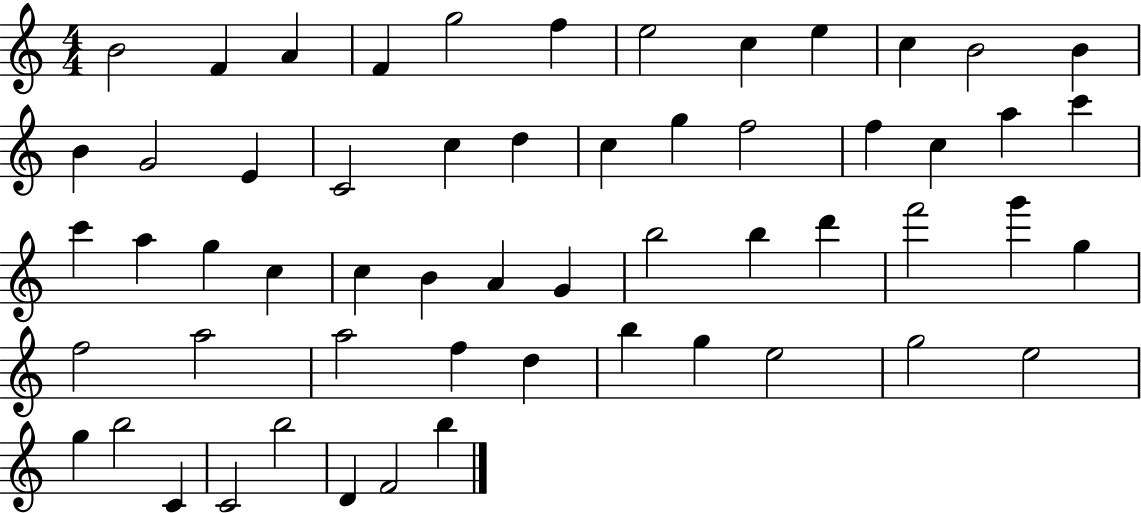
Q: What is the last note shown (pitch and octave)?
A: B5